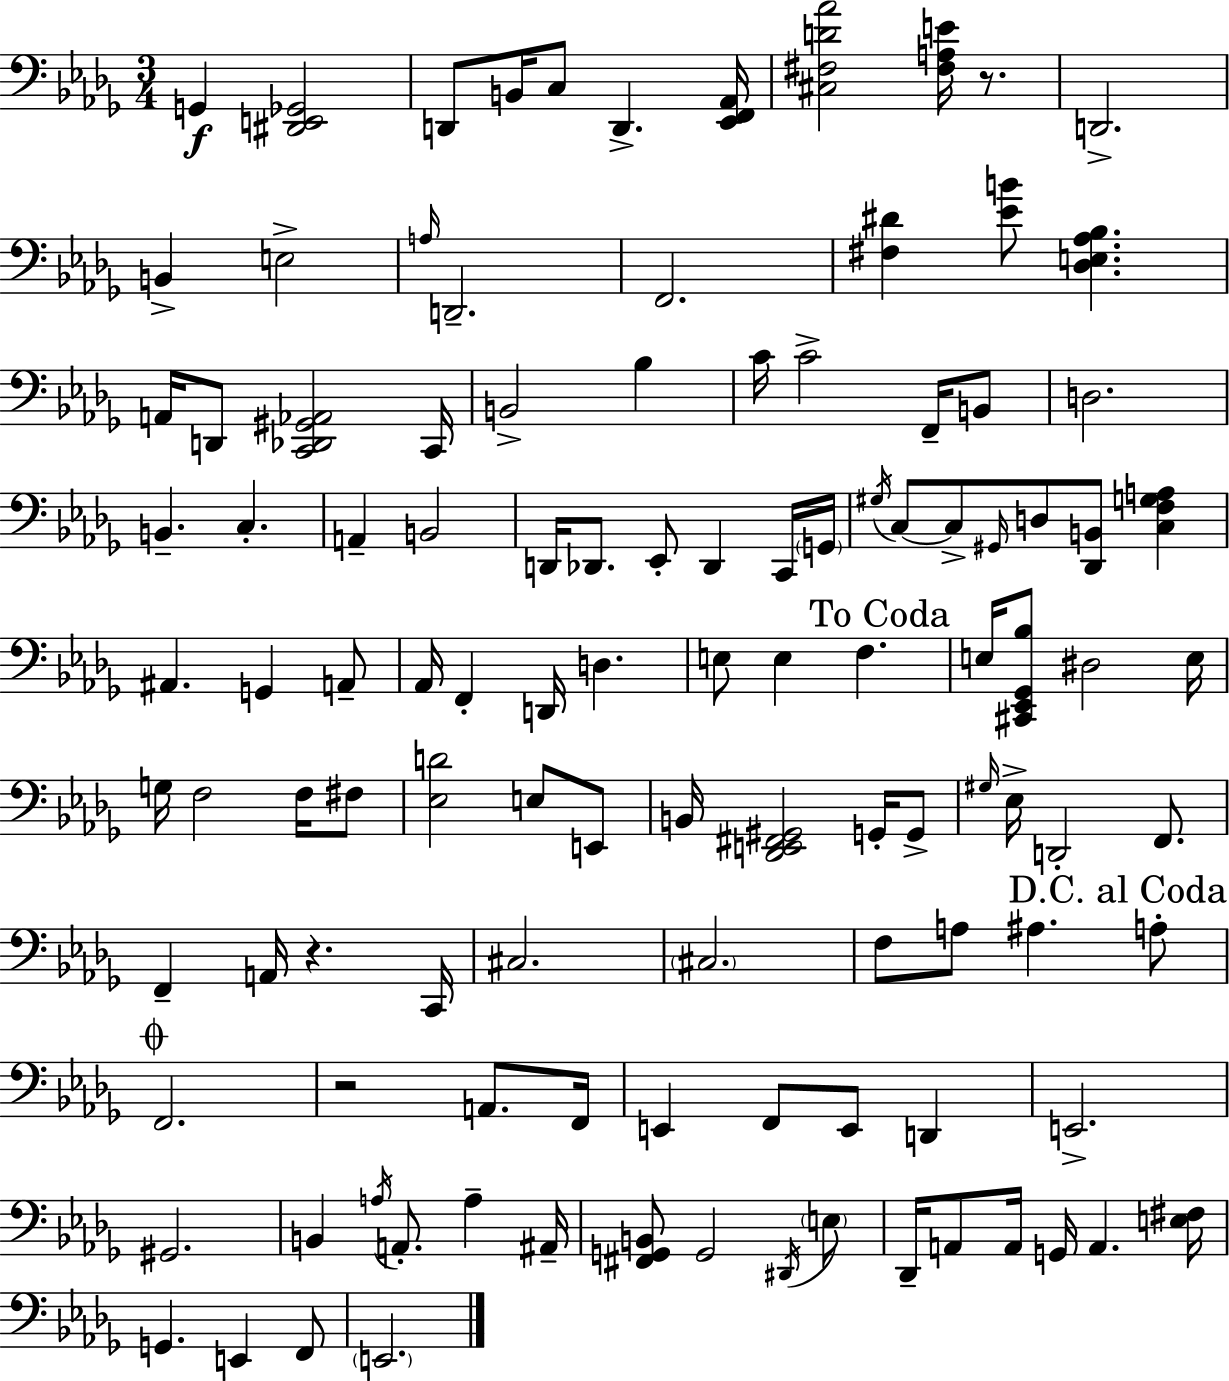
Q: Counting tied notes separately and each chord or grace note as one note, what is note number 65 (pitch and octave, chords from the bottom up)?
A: [Eb3,D4]